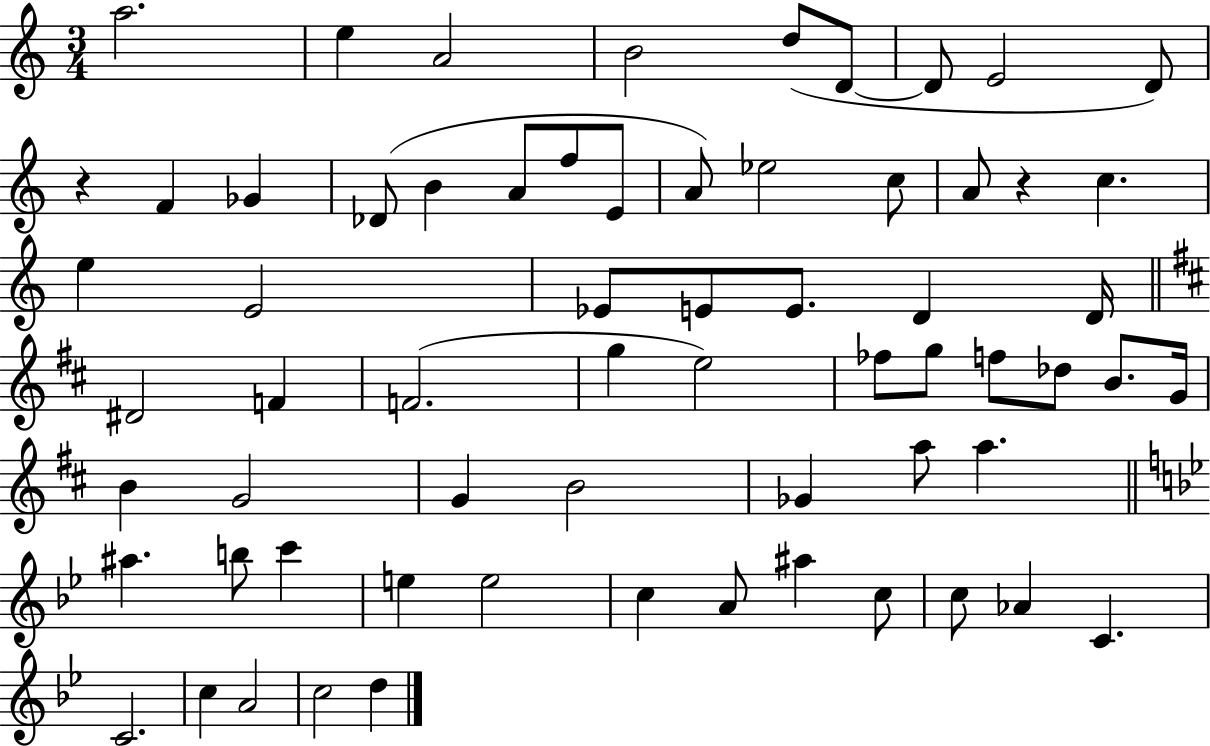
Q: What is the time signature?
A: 3/4